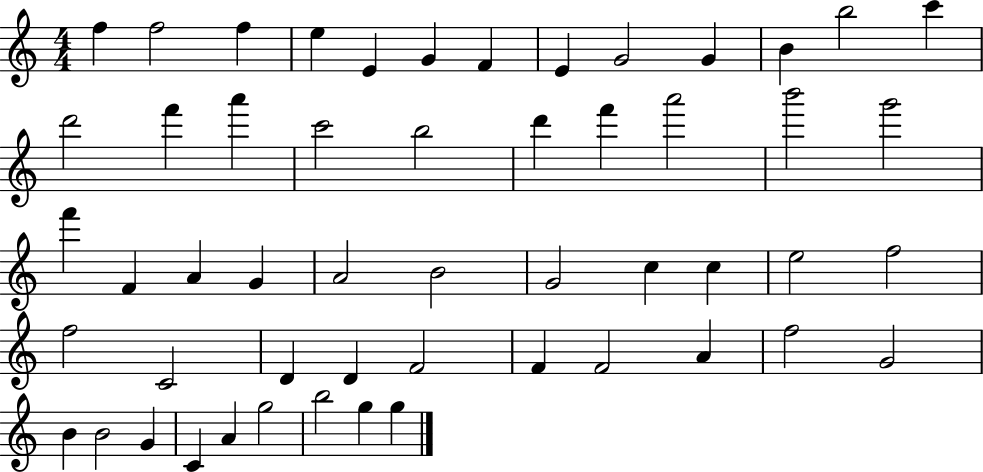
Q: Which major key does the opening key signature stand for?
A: C major